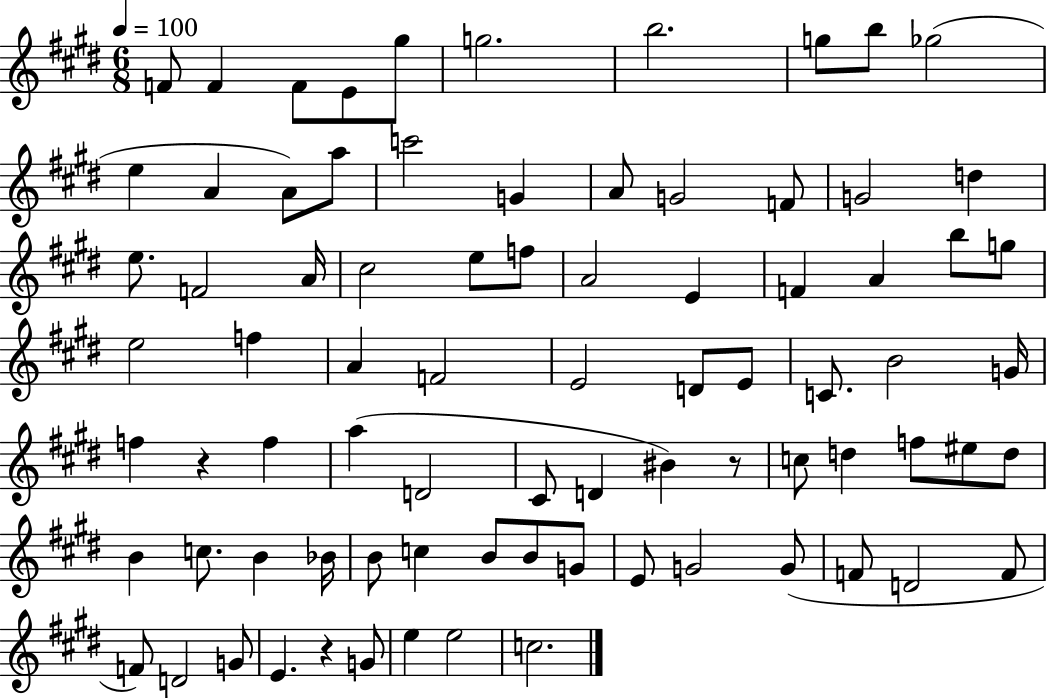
F4/e F4/q F4/e E4/e G#5/e G5/h. B5/h. G5/e B5/e Gb5/h E5/q A4/q A4/e A5/e C6/h G4/q A4/e G4/h F4/e G4/h D5/q E5/e. F4/h A4/s C#5/h E5/e F5/e A4/h E4/q F4/q A4/q B5/e G5/e E5/h F5/q A4/q F4/h E4/h D4/e E4/e C4/e. B4/h G4/s F5/q R/q F5/q A5/q D4/h C#4/e D4/q B#4/q R/e C5/e D5/q F5/e E#5/e D5/e B4/q C5/e. B4/q Bb4/s B4/e C5/q B4/e B4/e G4/e E4/e G4/h G4/e F4/e D4/h F4/e F4/e D4/h G4/e E4/q. R/q G4/e E5/q E5/h C5/h.